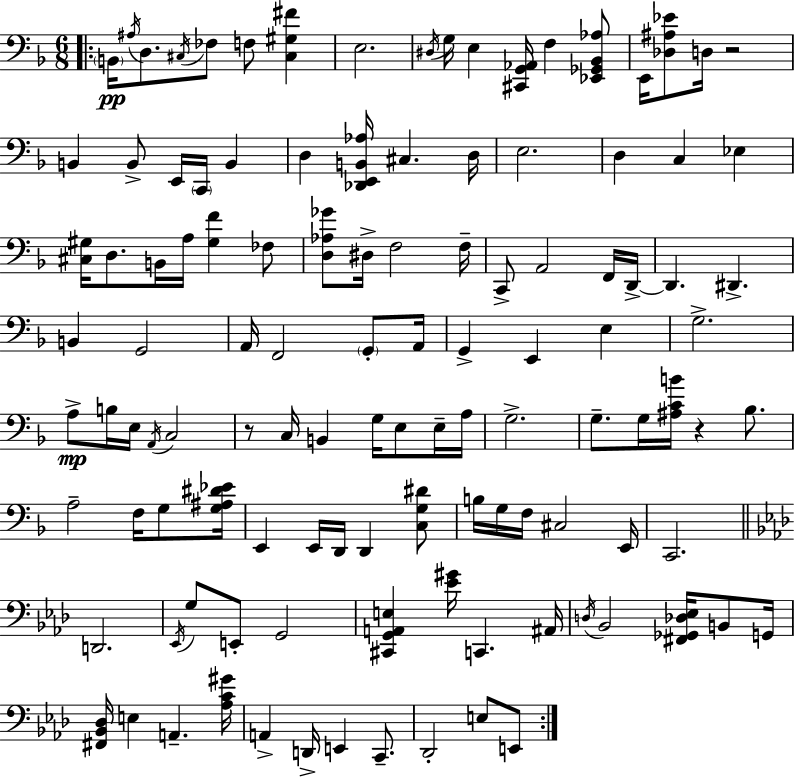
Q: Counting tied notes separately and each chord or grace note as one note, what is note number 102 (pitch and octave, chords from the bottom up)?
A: [F#2,Bb2,Db3]